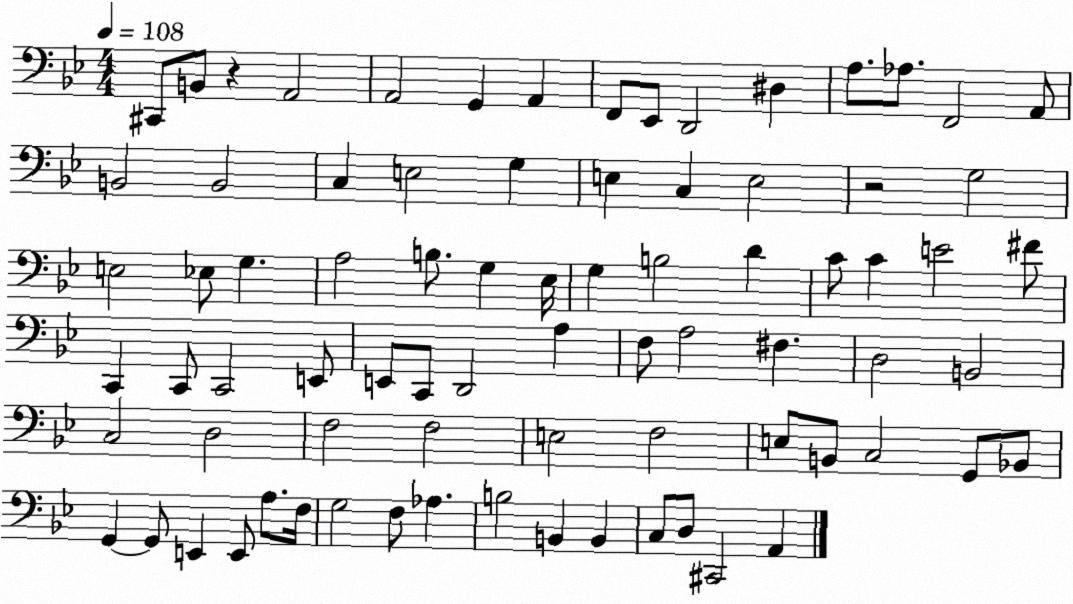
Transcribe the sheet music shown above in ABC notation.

X:1
T:
M:4/4
L:1/8
Q:1/4=108
K:Bb clef=bass
^C,, =B,, z2 A,,4 | A,,4 G,,2 A,,2 | F,, E,, D,,4 ^D,2 | A,3/2 _A,3/2 F,,4 =A,, |
=B,,4 =B,,4 | C,2 =E,4 G,2 | =E,2 C,2 =E,4 | z4 G,4 |
=E,4 _E, G,3 | A,4 =B,3/2 G,2 E,/2 | G,2 =B,4 D2 | C C2 =E4 ^F |
C,,2 C,, C,,4 =E,, | =E,, C,, D,,4 A,2 | F, A,4 ^F,3 | D,4 =B,,4 |
C,4 D,4 | F,4 F,4 | =E,4 F,4 | =E, =B,, C,4 G,, _B,, |
G,,2- G,, =E,,2 =E,, A,3/2 F,/2 | G,4 F, _A,3 | =B,4 =B,,2 =B,,2 | C, D, ^C,,4 A,,2 |]